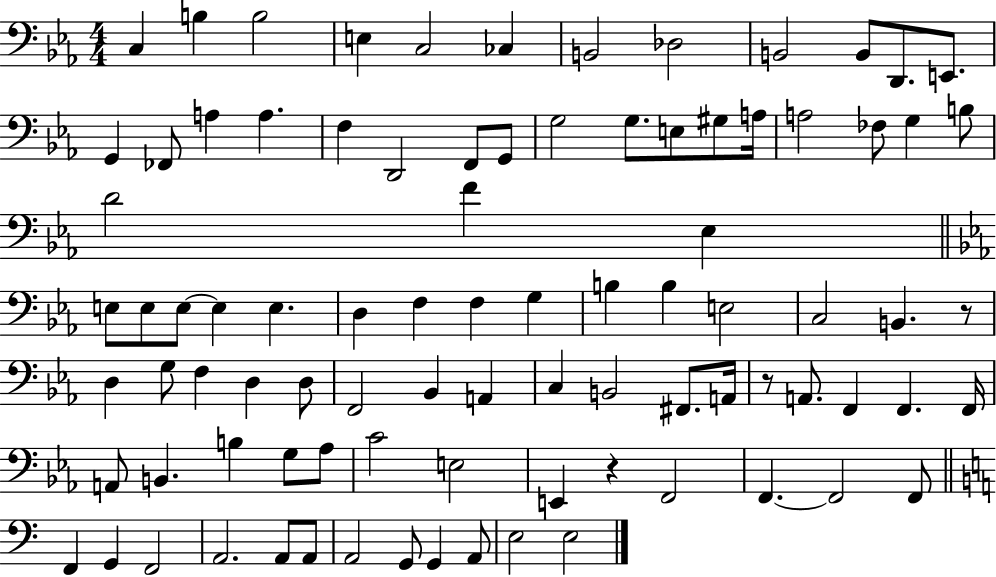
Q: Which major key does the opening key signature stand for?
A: Eb major